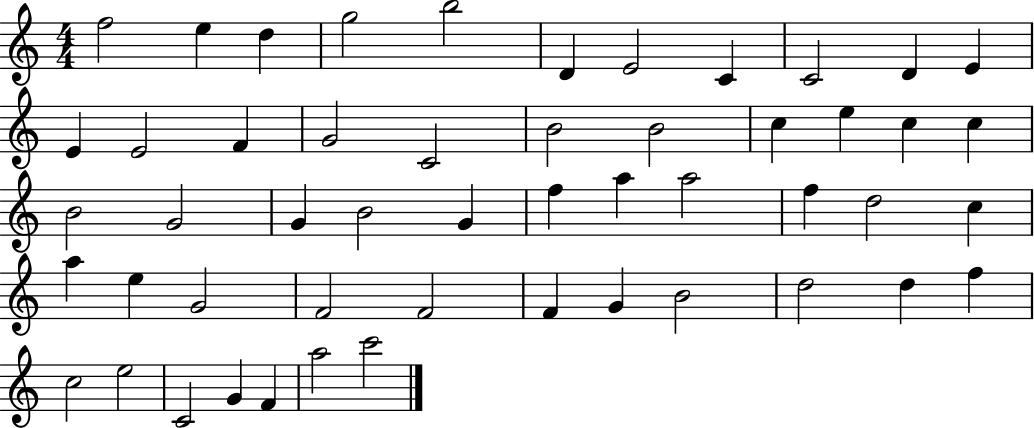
X:1
T:
M:4/4
L:1/8
K:C
f4 e2 d2 | g4 b4 | D2 E4 C2 | C4 D2 E2 |
E2 E4 F2 | G4 C4 | B4 B4 | c2 e2 c2 c2 |
B4 G4 | G2 B4 G2 | f2 a2 a4 | f2 d4 c2 |
a2 e2 G4 | F4 F4 | F2 G2 B4 | d4 d2 f2 |
c4 e4 | C4 G2 F2 | a4 c'4 |]